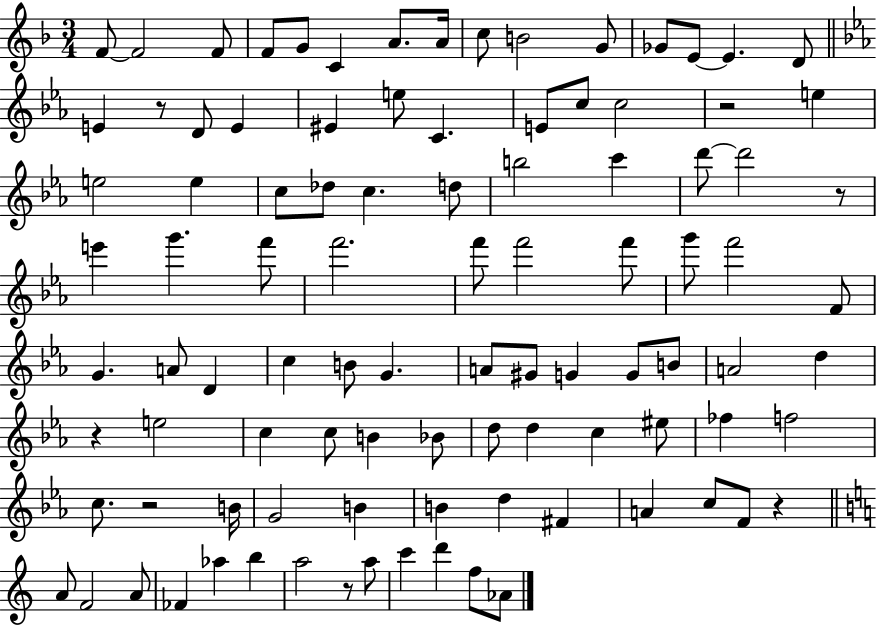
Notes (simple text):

F4/e F4/h F4/e F4/e G4/e C4/q A4/e. A4/s C5/e B4/h G4/e Gb4/e E4/e E4/q. D4/e E4/q R/e D4/e E4/q E#4/q E5/e C4/q. E4/e C5/e C5/h R/h E5/q E5/h E5/q C5/e Db5/e C5/q. D5/e B5/h C6/q D6/e D6/h R/e E6/q G6/q. F6/e F6/h. F6/e F6/h F6/e G6/e F6/h F4/e G4/q. A4/e D4/q C5/q B4/e G4/q. A4/e G#4/e G4/q G4/e B4/e A4/h D5/q R/q E5/h C5/q C5/e B4/q Bb4/e D5/e D5/q C5/q E#5/e Fb5/q F5/h C5/e. R/h B4/s G4/h B4/q B4/q D5/q F#4/q A4/q C5/e F4/e R/q A4/e F4/h A4/e Fb4/q Ab5/q B5/q A5/h R/e A5/e C6/q D6/q F5/e Ab4/e